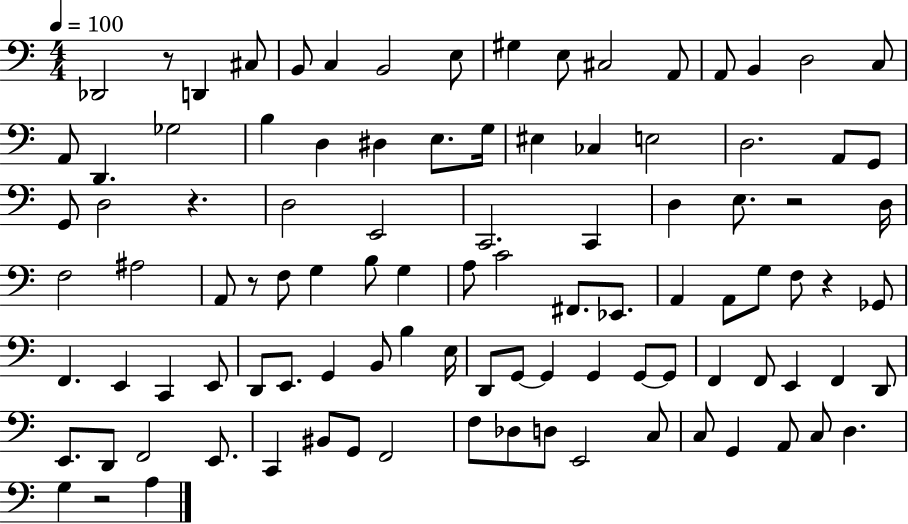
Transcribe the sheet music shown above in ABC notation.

X:1
T:
M:4/4
L:1/8
Q:1/4=100
K:C clef=bass
_D,,4 z =D,,2 ^C, | B,, C,2 B,,4 E, | ^G,2 E, ^C,4 A,, | A,, B,,2 D,4 C, |
A,, D,,3 _G,4 | B,2 D,2 ^D,2 E,3/2 G,/2 | ^E,2 _C,2 =E,4 | D,6 A,, G,, |
G,, D,4 z3 | D,4 E,,4 | C,,6 C,,2 | D,2 E,3/2 z4 D,/2 |
F,4 ^A,4 | A,, z F, G,2 B, G,2 | A, C4 ^F,,3/2 _E,,3/2 | A,,2 A,, G, F, z2 _G,, |
F,,3 E,,2 C,,2 E,, | D,, E,,3/2 G,,2 B,, B,2 E,/2 | D,, G,,- G,,2 G,,2 G,,- G,, | F,,2 F,, E,,2 F,,2 D,, |
E,,3/2 D,, F,,4 E,,3/2 | C,,2 ^B,, G,, F,,4 | F, _D, =D, E,,4 C, | C, G,,2 A,, C, D,3 |
G,2 z4 A,2 |]